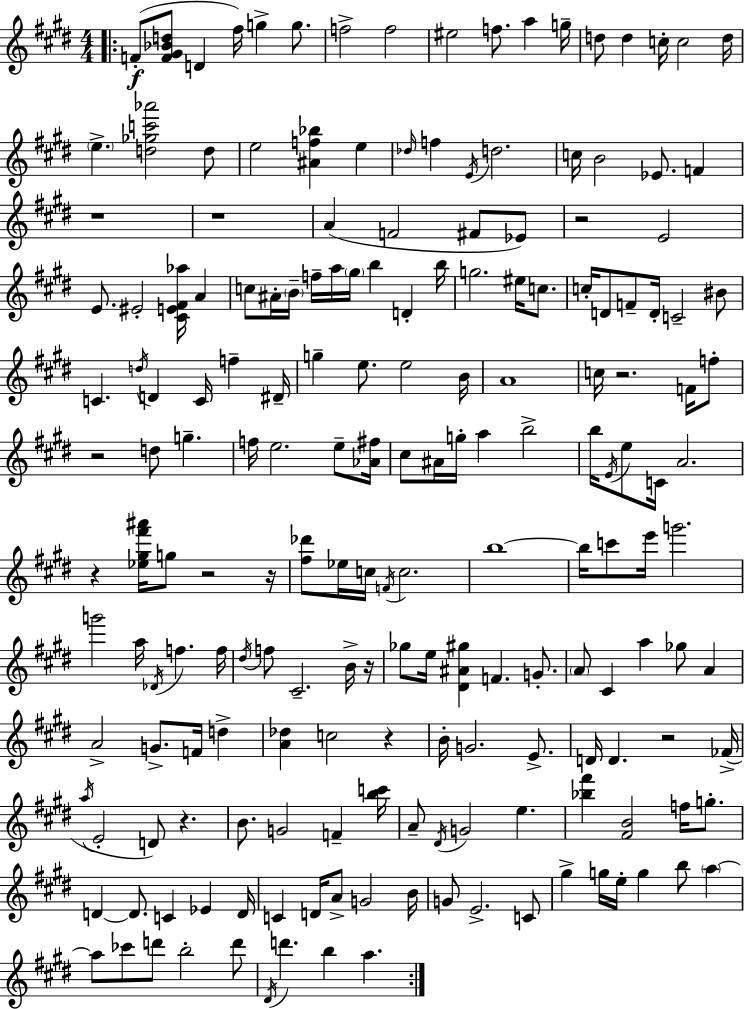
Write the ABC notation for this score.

X:1
T:
M:4/4
L:1/8
K:E
|: (!f!.=F [=FG_B=d] =D2 ^f/2) !accent!=g2 =g3/2 | !accent!=f4 =f4 | ^e4 =f3/2 a2 !tenuto!=g/2 | =d =d2 .=c/2 =c4 =d/2 |
!accent!e3 [=d_g=c'_a']4 =d | e4 [^A=f_b]2 e2 | {_d/2} =f2 {/E/2} =d6 | =c/2 B4 _E3/2 =F2 |
z8 | z8 | (A2 =F4 ^F _E) | z4 E4 |
E3/2 .^E4 [C=EF_a]/2 =A2 | =c .^A/2 !tenuto!B/2 !tenuto!=f/2 =a/2 g/2 b2 .=D2 b/2 | =g6 ^e/2 =c3/2 | .=c/2 =D !tenuto!=F .=D/2 !tenuto!=C4 ^B |
=C3 {/=d/2} =D2 =C/2 !tenuto!=f2 !tenuto!^D/2 | !tenuto!=g2 e3/2 e4 B/2 | A8 | =c/2 z6 =F/2 .=f |
z4 =d !tenuto!=g3 | =f/2 e6 !tenuto!e [_A^f]/2 | c ^A/2 .=g/2 =a2 !accent!b4 | b/2 {/E/2} e =C/2 A6 |
z2 [_egf'^a']/2 =g z4 z/2 | [f_d'] _e/2 =c/2 {/=F/2} =c6 | b8- | b/2 =c' e'/2 =g'6 |
=g'4 a/2 {/_D/2} =f3 =f/2 | {/d/2} =f !tenuto!C6 !accent!B/2 z/2 | _g e/2 [D^A^g]2 =F3 .=G3/2 | A C2 a2 _g A2 |
!accent!A4 !accent!=G3/2 =F/2 !accent!=d2 | [A_d]2 =c4 z2 | .B/2 =G6 !accent!E3/2 | =D/2 =D3 z4 (!accent!_F/2 |
{/a/2} .E4 =D) z3 | B3/2 =G4 !tenuto!=F2 [b=c']/2 | !tenuto!A {/D/2} =G4 e3 | [_bf']2 [F=B]4 =f/2 .=g3/2 |
=D2- =D3/2 =C2 _E2 =D/2 | =C2 =D/2 !accent!A =G4 B/2 | =G !accent!E6 =C | !accent!g2 =g/2 .e/2 =g2 b a2- |
a _c' =d' .b4 =d' | {/D/2} =d'3 b2 a3 :|